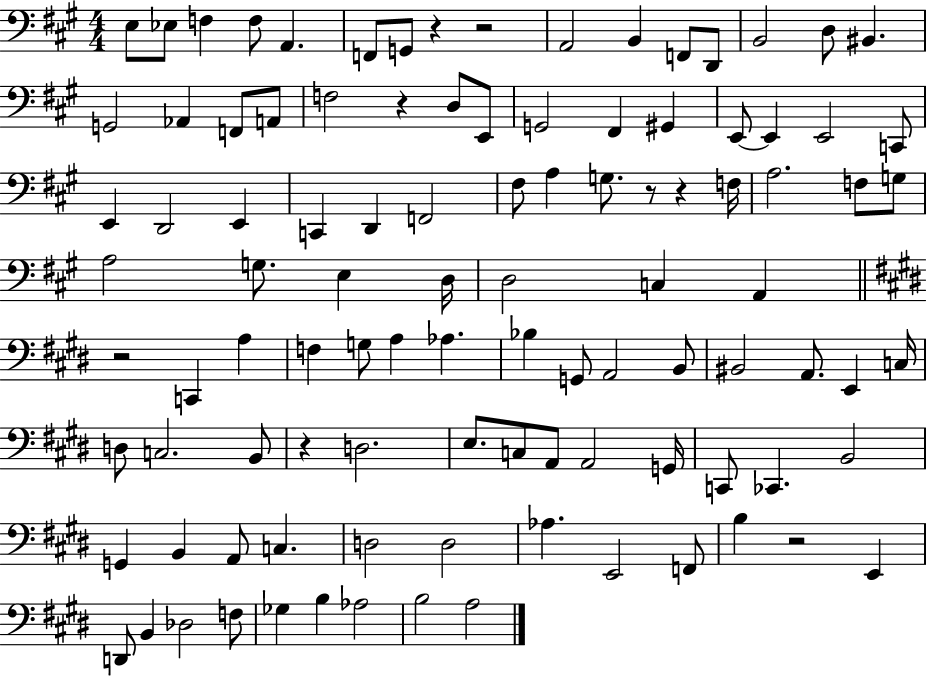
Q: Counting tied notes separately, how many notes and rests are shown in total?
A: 102